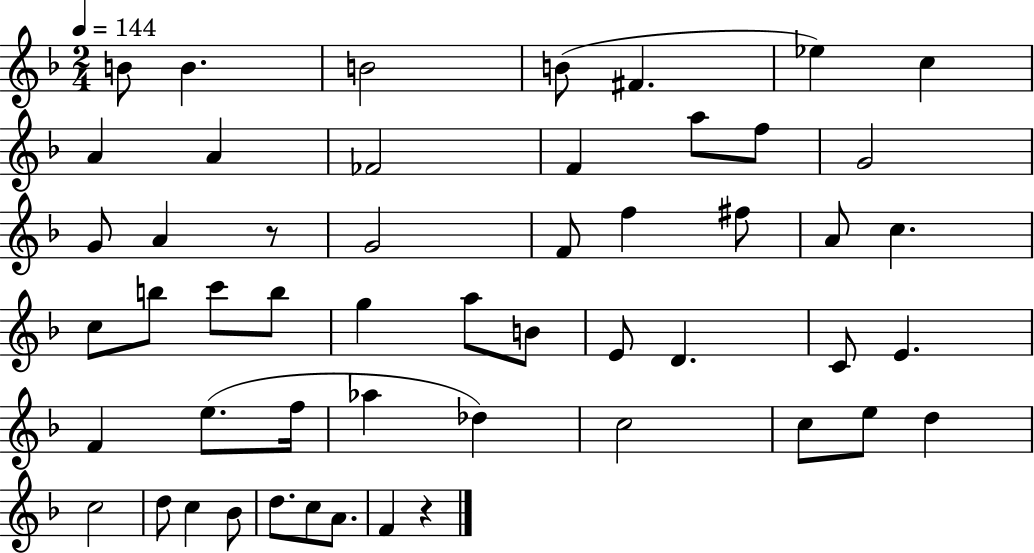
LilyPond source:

{
  \clef treble
  \numericTimeSignature
  \time 2/4
  \key f \major
  \tempo 4 = 144
  b'8 b'4. | b'2 | b'8( fis'4. | ees''4) c''4 | \break a'4 a'4 | fes'2 | f'4 a''8 f''8 | g'2 | \break g'8 a'4 r8 | g'2 | f'8 f''4 fis''8 | a'8 c''4. | \break c''8 b''8 c'''8 b''8 | g''4 a''8 b'8 | e'8 d'4. | c'8 e'4. | \break f'4 e''8.( f''16 | aes''4 des''4) | c''2 | c''8 e''8 d''4 | \break c''2 | d''8 c''4 bes'8 | d''8. c''8 a'8. | f'4 r4 | \break \bar "|."
}